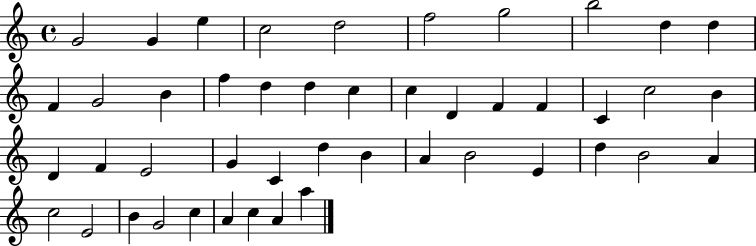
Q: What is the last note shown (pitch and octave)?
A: A5